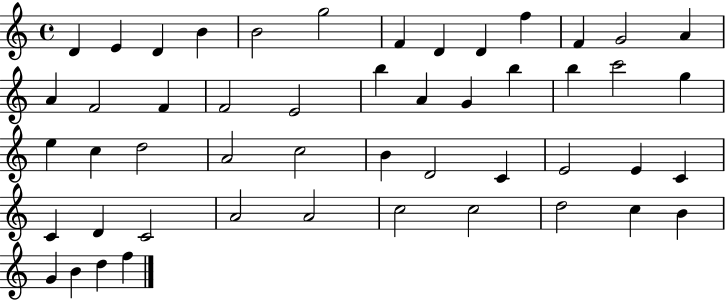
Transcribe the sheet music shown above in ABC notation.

X:1
T:
M:C
L:1/8
K:C
D2 E2 D2 B2 | B4 g4 | F2 D2 D2 f2 | F2 G4 A2 |
A2 F4 F2 | F4 E4 | b2 A2 G2 b2 | b2 c'4 g2 |
e2 c2 d4 | A4 c4 | B2 D4 C2 | E4 E2 C2 |
C2 D2 C4 | A4 A4 | c4 c4 | d4 c2 B2 |
G2 B2 d2 f2 |]